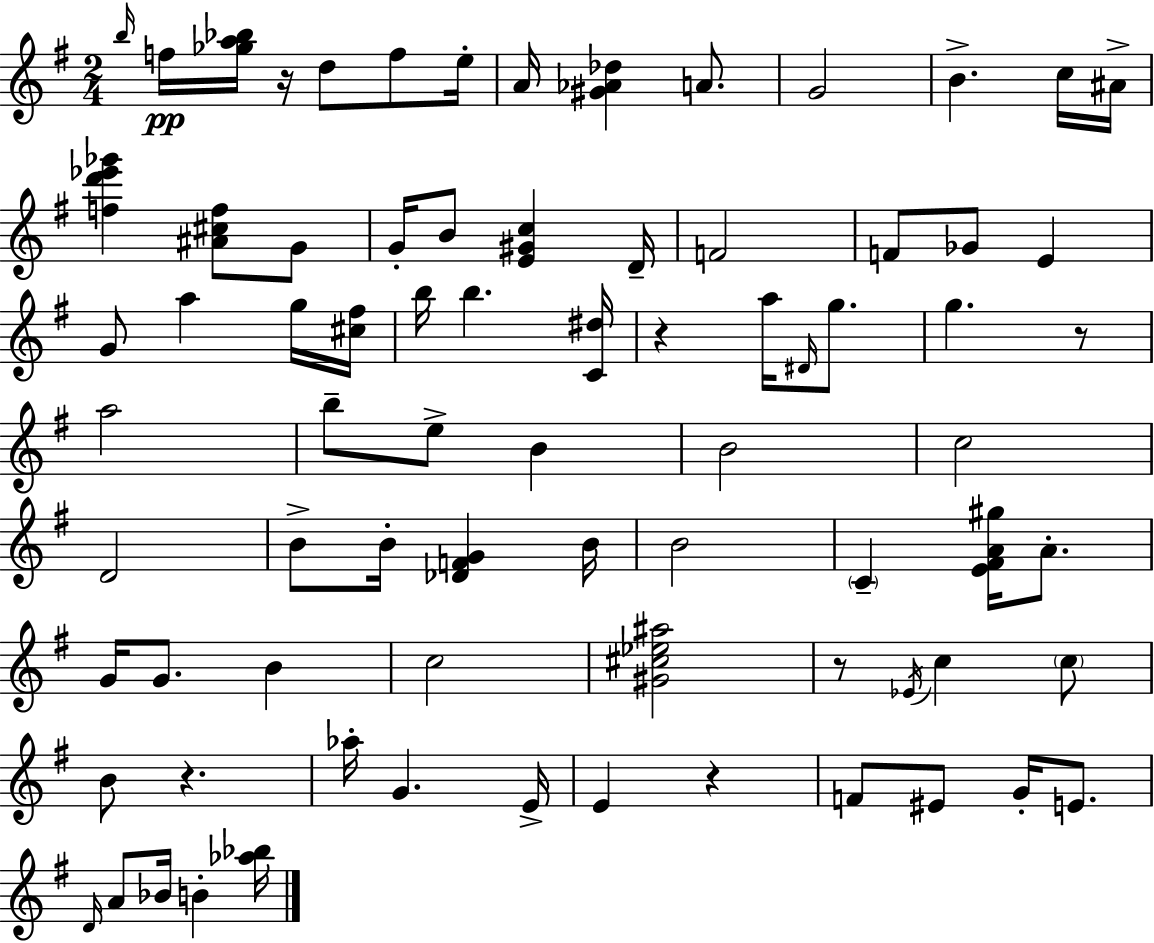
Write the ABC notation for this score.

X:1
T:
M:2/4
L:1/8
K:G
{b/2} !pp!=f/2 [_ga_b]/2 z/2 d =f .e/2 | A/2 [^G_A_d]2 =A3/2 | G4 | !accent!B3 c/2 !accent!^A/2 |
[=fd'_e'_g']2 [^A^c=f] =G | .G/2 B [E^Gc]2 !tenuto!D/2 | =F4 | =F _G E2 |
G a2 g/2 [^cf]/2 | b/2 b3 [C^d]/2 | z2 a/2 {^D/2} g3/2 | g3 z |
a4 | !tenuto!b !accent!e B2 | B4 | c4 |
D4 | !accent!B .B/2 [_D=FG]2 B/2 | B4 | !tenuto!C2 [EFA^g]/2 .A3/2 |
G/2 G3/2 B2 | c4 | [^G^c_e^a]4 | z {/_E/2} c2 c |
B z3 | ._a/2 G3 !accent!E/2 | E2 z2 | =F ^E .G/2 =E3/2 |
{D/2} A _B/2 .=B2 [_a_b]/2 |]